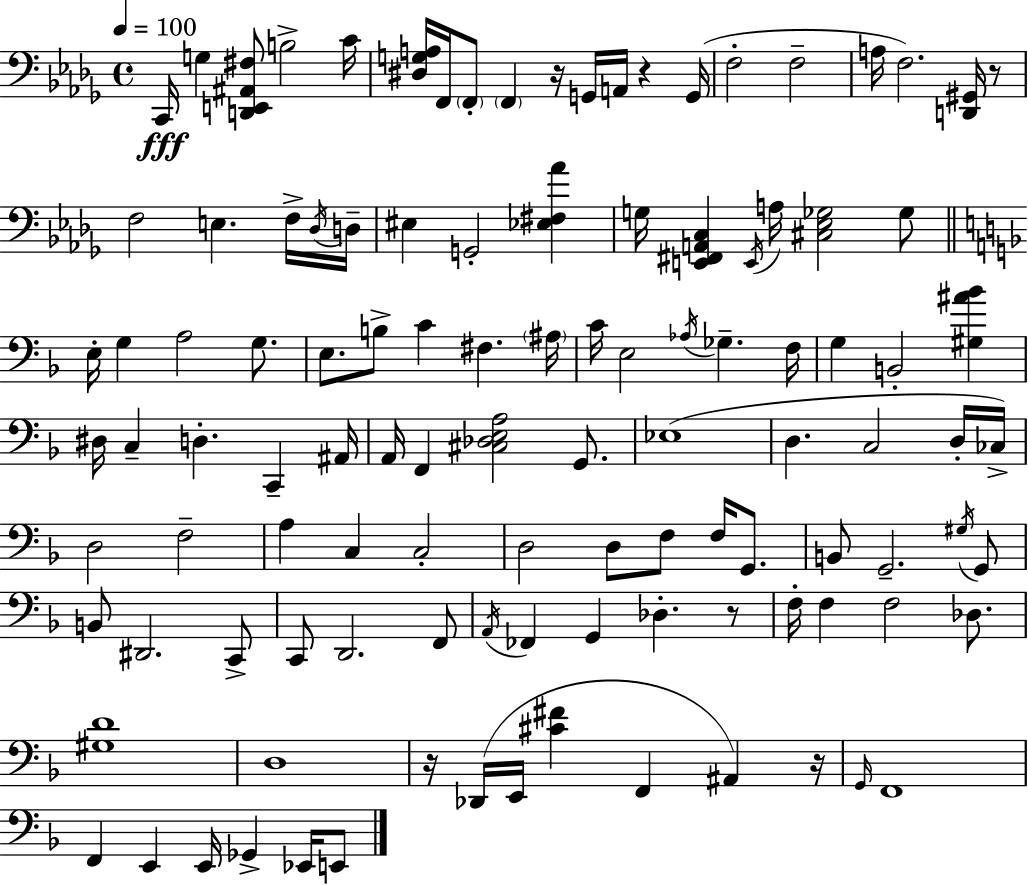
C2/s G3/q [D2,E2,A#2,F#3]/e B3/h C4/s [D#3,G3,A3]/s F2/s F2/e F2/q R/s G2/s A2/s R/q G2/s F3/h F3/h A3/s F3/h. [D2,G#2]/s R/e F3/h E3/q. F3/s {Db3/s} D3/s E#3/q G2/h [Eb3,F#3,Ab4]/q G3/s [E2,F#2,A2,C3]/q {E2/s} A3/s [C#3,Eb3,Gb3]/h Gb3/e E3/s G3/q A3/h G3/e. E3/e. B3/e C4/q F#3/q. A#3/s C4/s E3/h {Ab3/s} Gb3/q. F3/s G3/q B2/h [G#3,A#4,Bb4]/q D#3/s C3/q D3/q. C2/q A#2/s A2/s F2/q [C#3,Db3,E3,A3]/h G2/e. Eb3/w D3/q. C3/h D3/s Cb3/s D3/h F3/h A3/q C3/q C3/h D3/h D3/e F3/e F3/s G2/e. B2/e G2/h. {G#3/s} G2/e B2/e D#2/h. C2/e C2/e D2/h. F2/e {A2/s} Fb2/q G2/q Db3/q. R/e F3/s F3/q F3/h Db3/e. [G#3,D4]/w D3/w R/s Db2/s E2/s [C#4,F#4]/q F2/q A#2/q R/s {G2/s} F2/w F2/q E2/q E2/s Gb2/q Eb2/s E2/e